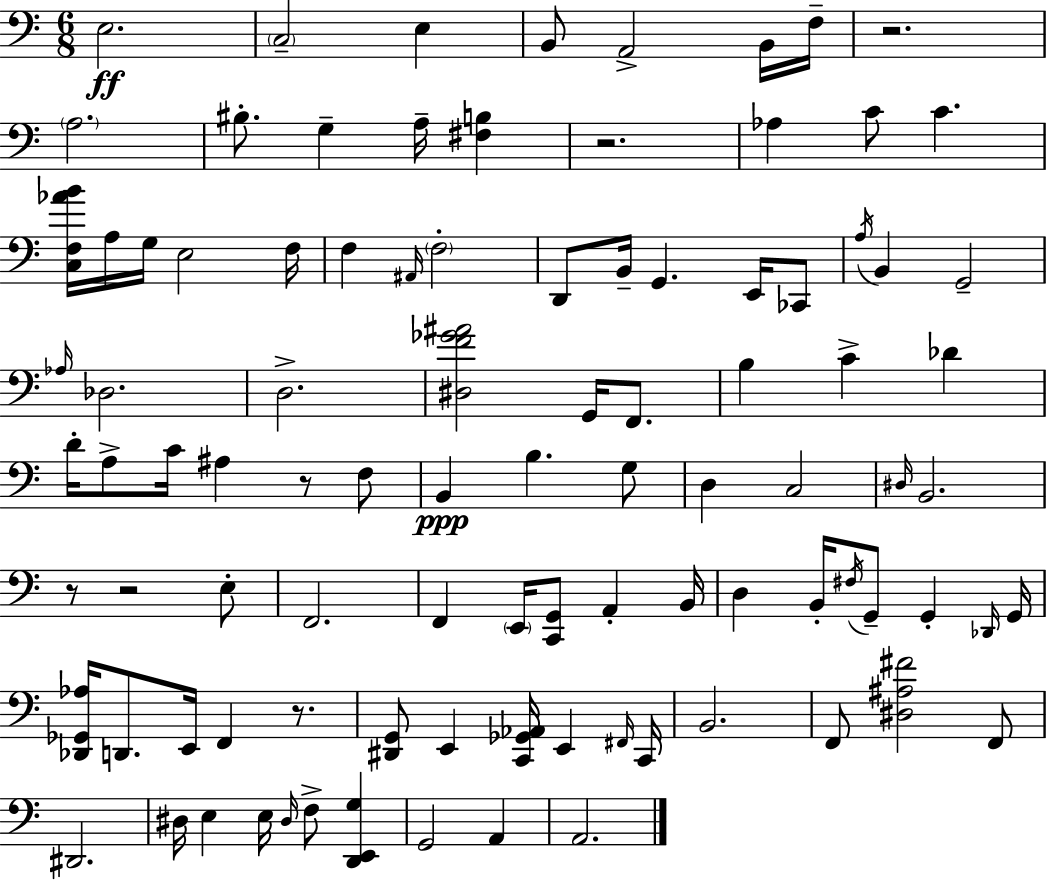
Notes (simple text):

E3/h. C3/h E3/q B2/e A2/h B2/s F3/s R/h. A3/h. B#3/e. G3/q A3/s [F#3,B3]/q R/h. Ab3/q C4/e C4/q. [C3,F3,Ab4,B4]/s A3/s G3/s E3/h F3/s F3/q {A#2/s} F3/h D2/e B2/s G2/q. E2/s Cb2/e {A3/s} B2/q G2/h {Ab3/s} Db3/h. D3/h. [D#3,F4,Gb4,A#4]/h G2/s F2/e. B3/q C4/q Db4/q D4/s A3/e C4/s A#3/q R/e F3/e B2/q B3/q. G3/e D3/q C3/h {D#3/s} B2/h. R/e R/h E3/e F2/h. F2/q E2/s [C2,G2]/e A2/q B2/s D3/q B2/s {F#3/s} G2/e G2/q {Db2/s} G2/s [Db2,Gb2,Ab3]/s D2/e. E2/s F2/q R/e. [D#2,G2]/e E2/q [C2,Gb2,Ab2]/s E2/q {F#2/s} C2/s B2/h. F2/e [D#3,A#3,F#4]/h F2/e D#2/h. D#3/s E3/q E3/s {D#3/s} F3/e [D2,E2,G3]/q G2/h A2/q A2/h.